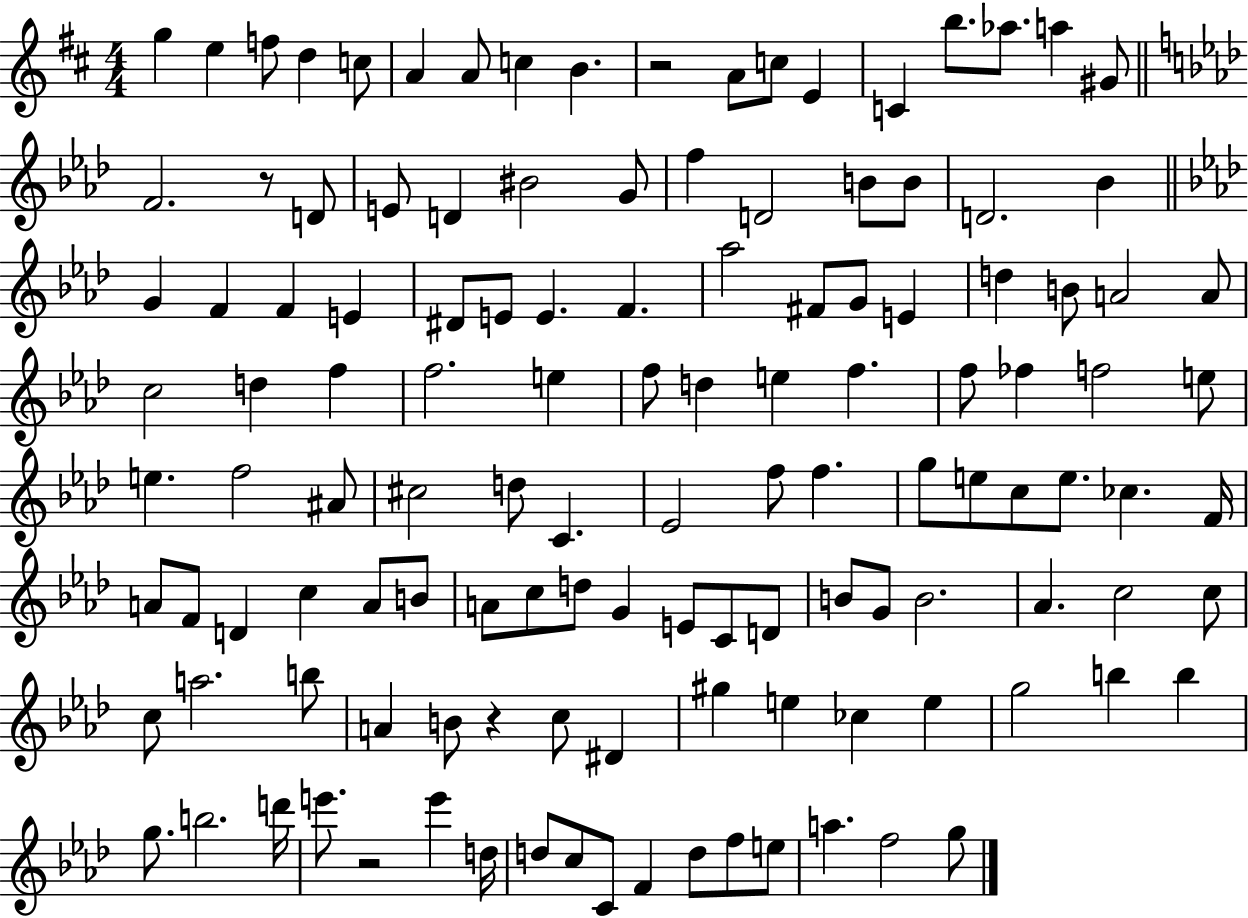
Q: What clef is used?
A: treble